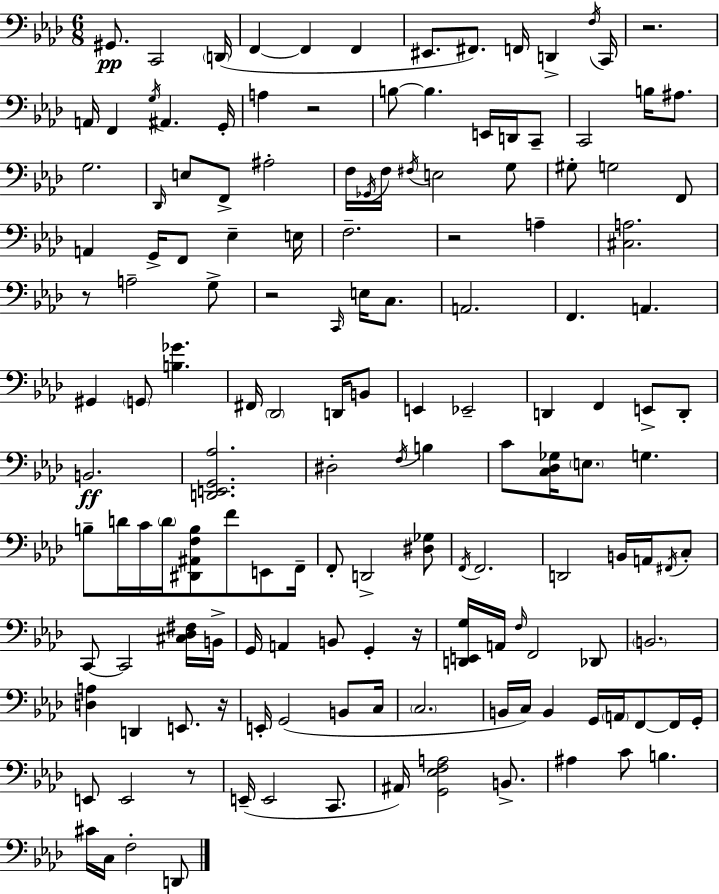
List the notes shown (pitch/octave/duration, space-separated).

G#2/e. C2/h D2/s F2/q F2/q F2/q E#2/e. F#2/e. F2/s D2/q {F3/s} C2/s R/h. A2/s F2/q {G3/s} A#2/q. G2/s A3/q R/h B3/e B3/q. E2/s D2/s C2/e C2/h B3/s A#3/e. G3/h. {Db2/s} E3/e F2/e A#3/h F3/s {Gb2/s} F3/s {F#3/s} E3/h G3/e G#3/e G3/h F2/e A2/q G2/s F2/e Eb3/q E3/s F3/h. R/h A3/q [C#3,A3]/h. R/e A3/h G3/e R/h {C2/s} E3/s C3/e. A2/h. F2/q. A2/q. G#2/q G2/e [B3,Gb4]/q. F#2/s Db2/h D2/s B2/e E2/q Eb2/h D2/q F2/q E2/e D2/e B2/h. [D2,E2,G2,Ab3]/h. D#3/h {F3/s} B3/q C4/e [C3,Db3,Gb3]/s E3/e. G3/q. B3/e D4/s C4/s D4/s [D#2,A#2,F3,B3]/e F4/e E2/e F2/s F2/e D2/h [D#3,Gb3]/e {F2/s} F2/h. D2/h B2/s A2/s {F#2/s} C3/e C2/e C2/h [C#3,Db3,F#3]/s B2/s G2/s A2/q B2/e G2/q R/s [D2,E2,G3]/s A2/s {F3/s} F2/h Db2/e B2/h. [D3,A3]/q D2/q E2/e. R/s E2/s G2/h B2/e C3/s C3/h. B2/s C3/s B2/q G2/s A2/s F2/e F2/s G2/s E2/e E2/h R/e E2/s E2/h C2/e. A#2/s [G2,Eb3,F3,A3]/h B2/e. A#3/q C4/e B3/q. C#4/s C3/s F3/h D2/e